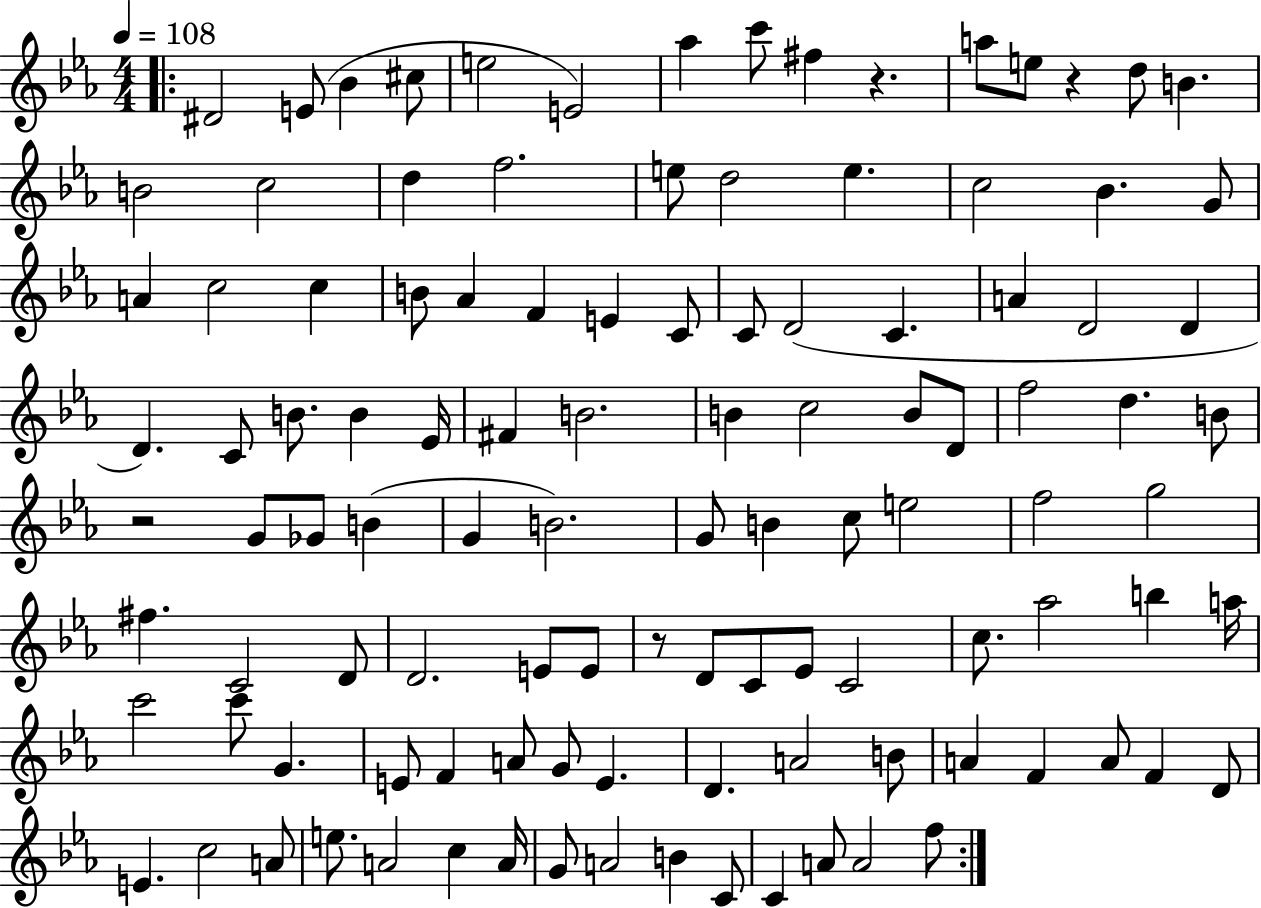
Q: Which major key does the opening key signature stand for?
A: Eb major